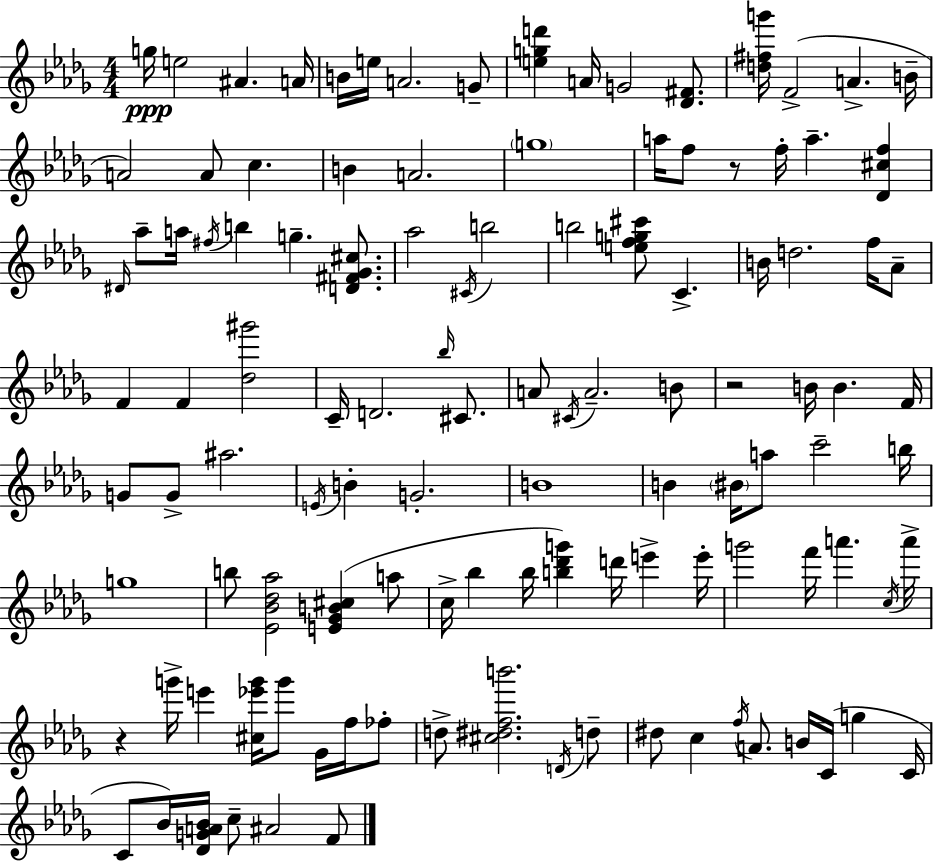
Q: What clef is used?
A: treble